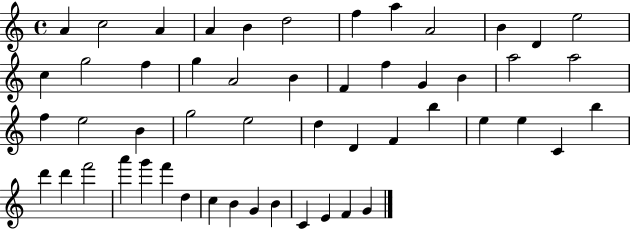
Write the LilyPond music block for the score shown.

{
  \clef treble
  \time 4/4
  \defaultTimeSignature
  \key c \major
  a'4 c''2 a'4 | a'4 b'4 d''2 | f''4 a''4 a'2 | b'4 d'4 e''2 | \break c''4 g''2 f''4 | g''4 a'2 b'4 | f'4 f''4 g'4 b'4 | a''2 a''2 | \break f''4 e''2 b'4 | g''2 e''2 | d''4 d'4 f'4 b''4 | e''4 e''4 c'4 b''4 | \break d'''4 d'''4 f'''2 | a'''4 g'''4 f'''4 d''4 | c''4 b'4 g'4 b'4 | c'4 e'4 f'4 g'4 | \break \bar "|."
}